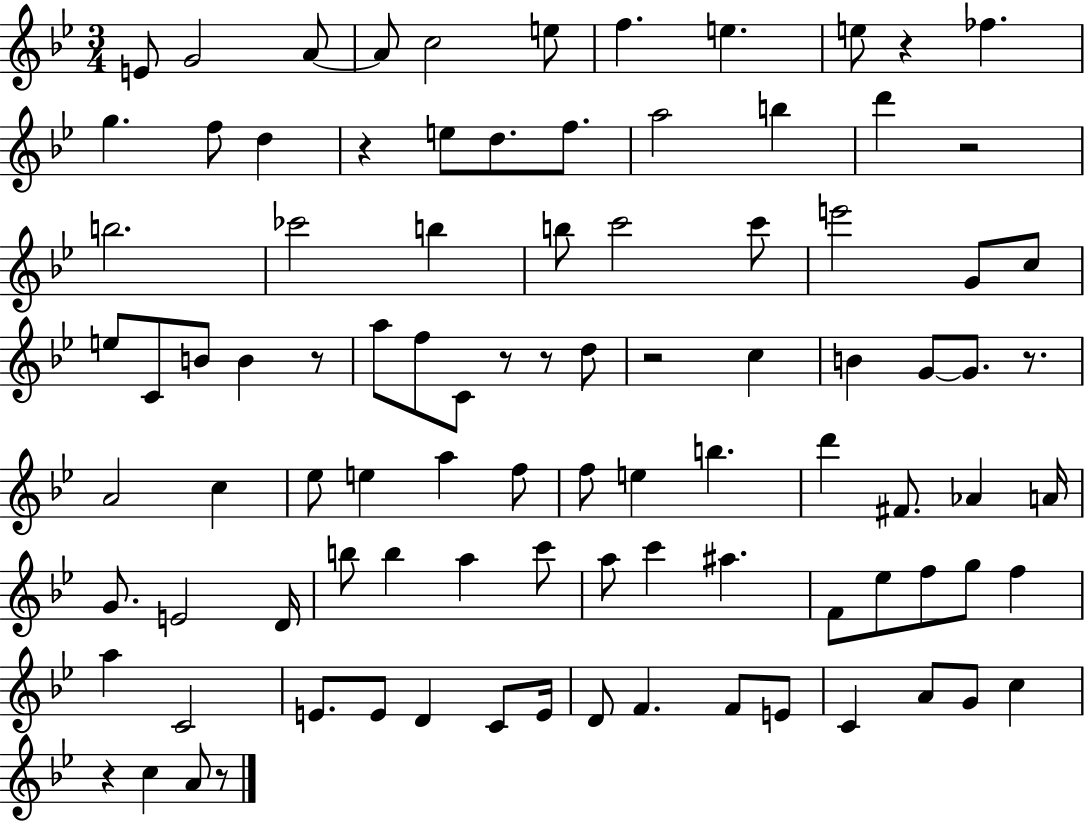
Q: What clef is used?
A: treble